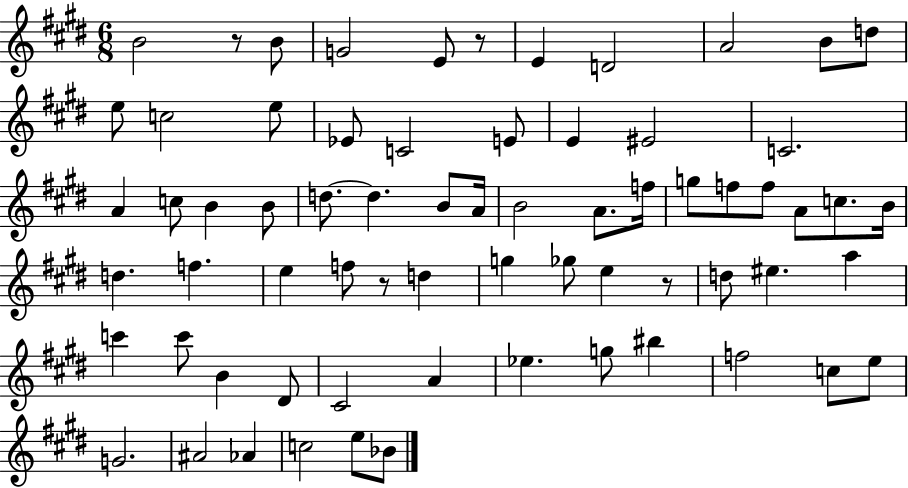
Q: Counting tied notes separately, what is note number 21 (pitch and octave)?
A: B4